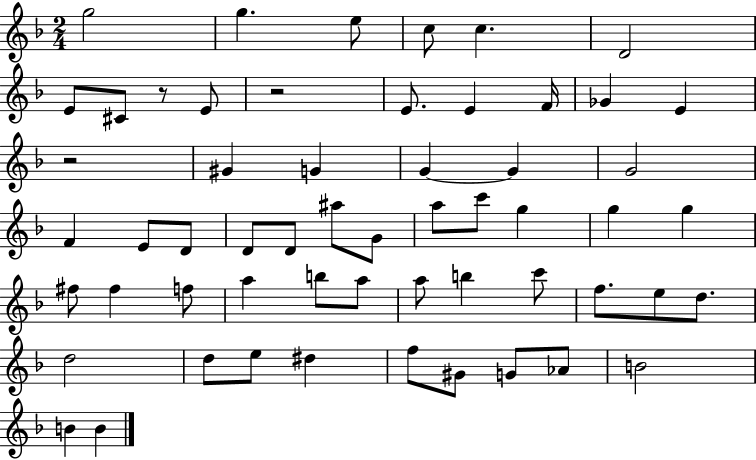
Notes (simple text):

G5/h G5/q. E5/e C5/e C5/q. D4/h E4/e C#4/e R/e E4/e R/h E4/e. E4/q F4/s Gb4/q E4/q R/h G#4/q G4/q G4/q G4/q G4/h F4/q E4/e D4/e D4/e D4/e A#5/e G4/e A5/e C6/e G5/q G5/q G5/q F#5/e F#5/q F5/e A5/q B5/e A5/e A5/e B5/q C6/e F5/e. E5/e D5/e. D5/h D5/e E5/e D#5/q F5/e G#4/e G4/e Ab4/e B4/h B4/q B4/q